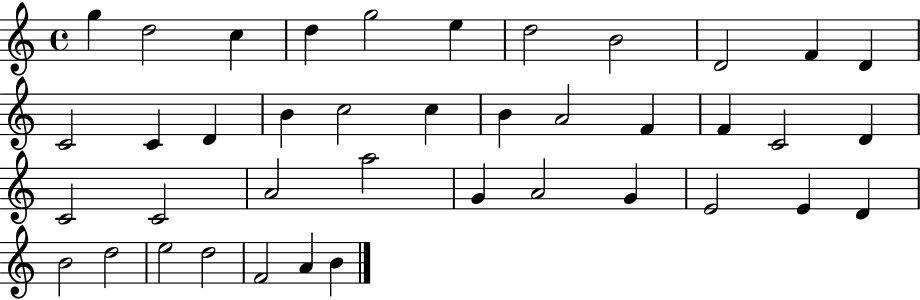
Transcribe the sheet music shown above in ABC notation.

X:1
T:
M:C
L:1/8
K:C
g2 d4 c2 | d2 g4 e2 | d4 B4 | D4 F2 D2 |
C4 C2 D2 | B2 c4 c2 | B2 A4 F2 | F2 C4 D2 |
C4 C4 | A4 a4 | G2 A4 G2 | E4 E2 D2 |
B4 d4 | e4 d4 | F4 A2 B2 |]